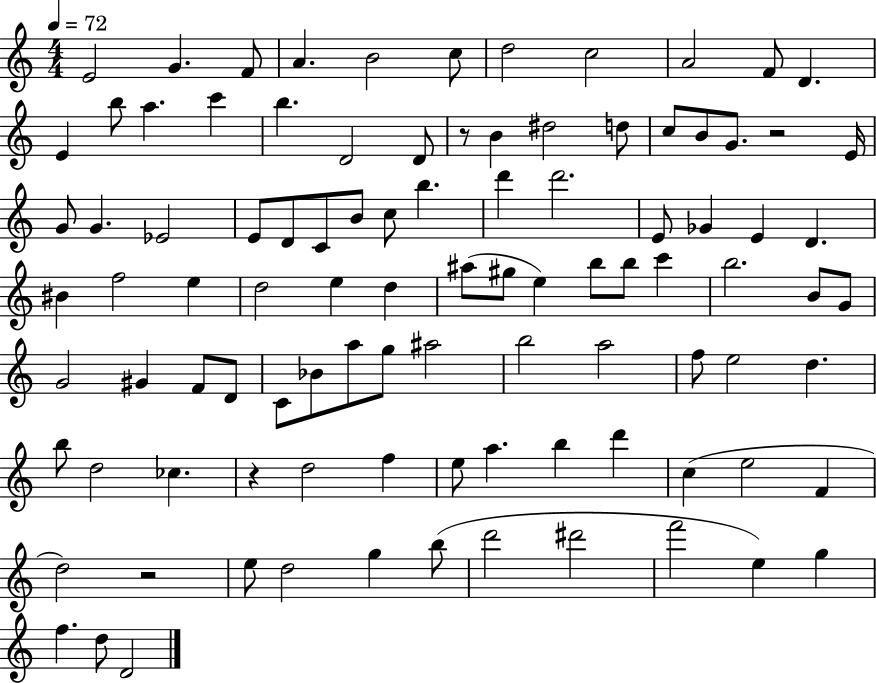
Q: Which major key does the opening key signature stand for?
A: C major